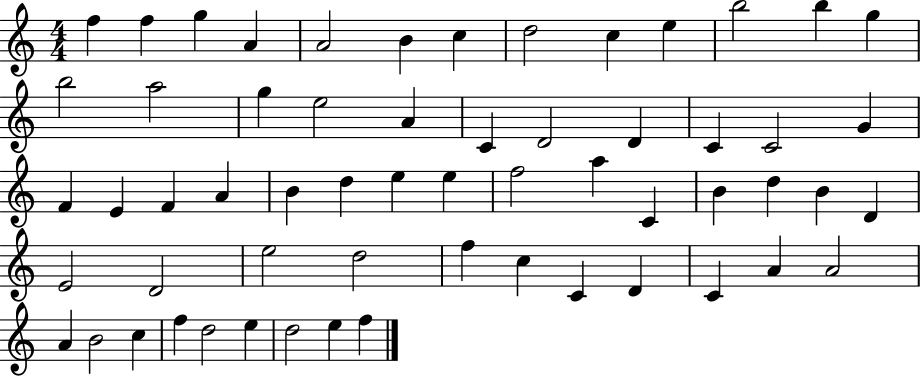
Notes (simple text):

F5/q F5/q G5/q A4/q A4/h B4/q C5/q D5/h C5/q E5/q B5/h B5/q G5/q B5/h A5/h G5/q E5/h A4/q C4/q D4/h D4/q C4/q C4/h G4/q F4/q E4/q F4/q A4/q B4/q D5/q E5/q E5/q F5/h A5/q C4/q B4/q D5/q B4/q D4/q E4/h D4/h E5/h D5/h F5/q C5/q C4/q D4/q C4/q A4/q A4/h A4/q B4/h C5/q F5/q D5/h E5/q D5/h E5/q F5/q